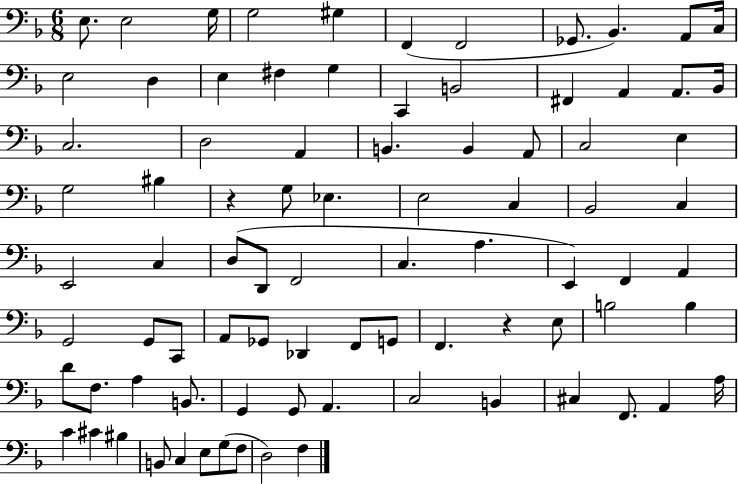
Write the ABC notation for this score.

X:1
T:
M:6/8
L:1/8
K:F clef=bass
E,3/2 E,4 G,/2 | G,4 ^G,2 | (F,,2 F,,4 | _G,,3/2 B,,3) A,, C,/2 |
E,4 D,2 | E,2 ^F,2 G,2 | C,,2 =B,,4 | ^F,,2 A,,2 A,,3/2 B,,/2 |
C,6 | D,4 A,,2 | =B,,3 =B,,2 A,, | C,4 E,2 |
G,4 ^B,2 | z2 G, _E,3 | E,4 C,2 | B,,4 C,2 |
E,,4 C,2 | (D, D,, F,,4 | C,3 A,3 | E,,2) F,,2 A,,2 |
G,,4 G,, C,, | A,, _G,, _D,,2 F,, =G,, | F,,3 z2 E, | =B,4 =B,2 |
D F,3/2 A,2 =B,,3/2 | G,,2 G,, A,,3 | C,4 =B,,2 | ^C,2 F,,3/2 A,,2 A,/2 |
C2 ^C2 ^B,2 | =B,, C,2 E, (G, F, | D,4) F,2 |]